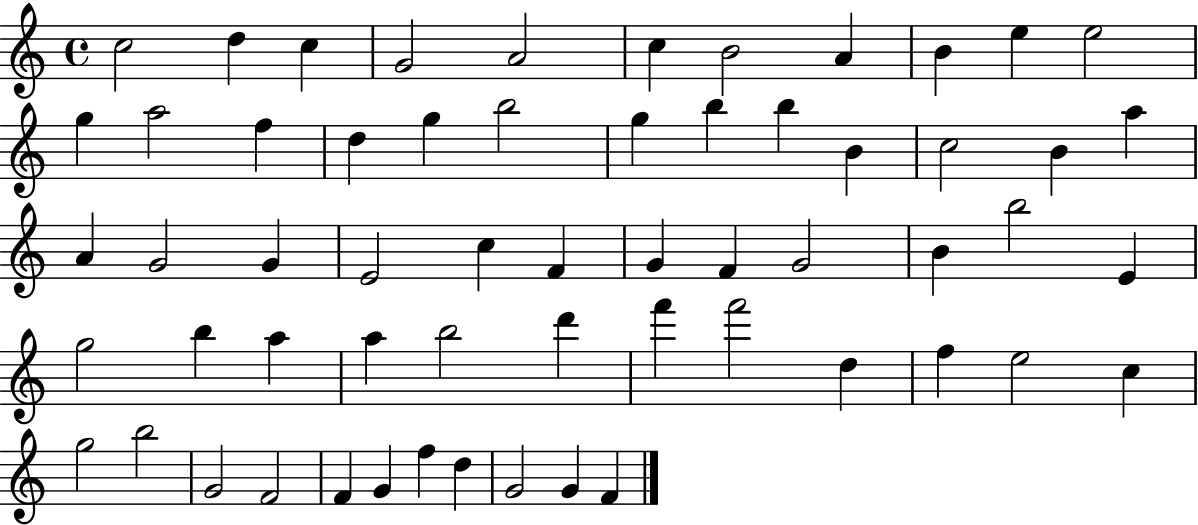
C5/h D5/q C5/q G4/h A4/h C5/q B4/h A4/q B4/q E5/q E5/h G5/q A5/h F5/q D5/q G5/q B5/h G5/q B5/q B5/q B4/q C5/h B4/q A5/q A4/q G4/h G4/q E4/h C5/q F4/q G4/q F4/q G4/h B4/q B5/h E4/q G5/h B5/q A5/q A5/q B5/h D6/q F6/q F6/h D5/q F5/q E5/h C5/q G5/h B5/h G4/h F4/h F4/q G4/q F5/q D5/q G4/h G4/q F4/q